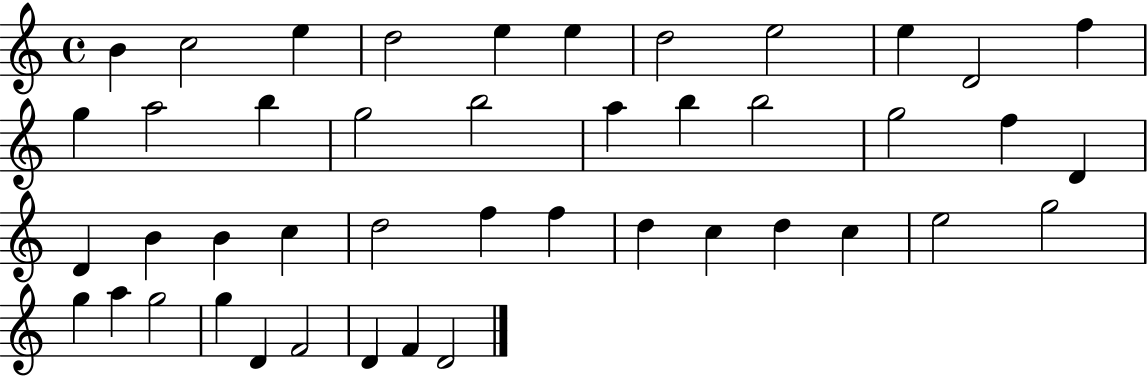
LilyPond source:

{
  \clef treble
  \time 4/4
  \defaultTimeSignature
  \key c \major
  b'4 c''2 e''4 | d''2 e''4 e''4 | d''2 e''2 | e''4 d'2 f''4 | \break g''4 a''2 b''4 | g''2 b''2 | a''4 b''4 b''2 | g''2 f''4 d'4 | \break d'4 b'4 b'4 c''4 | d''2 f''4 f''4 | d''4 c''4 d''4 c''4 | e''2 g''2 | \break g''4 a''4 g''2 | g''4 d'4 f'2 | d'4 f'4 d'2 | \bar "|."
}